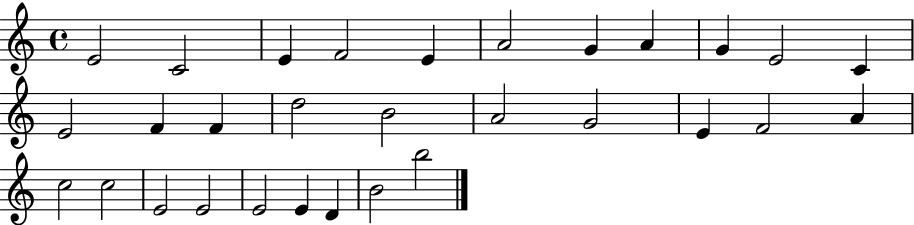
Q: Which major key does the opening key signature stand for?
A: C major